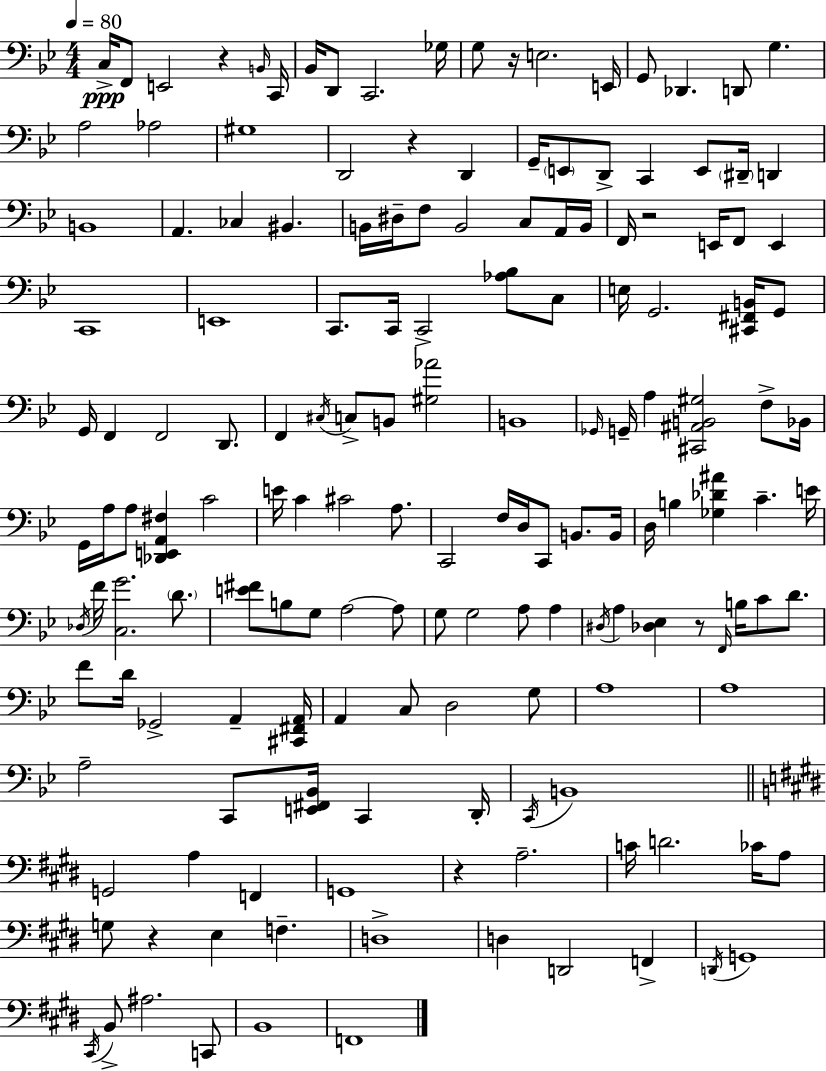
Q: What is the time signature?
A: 4/4